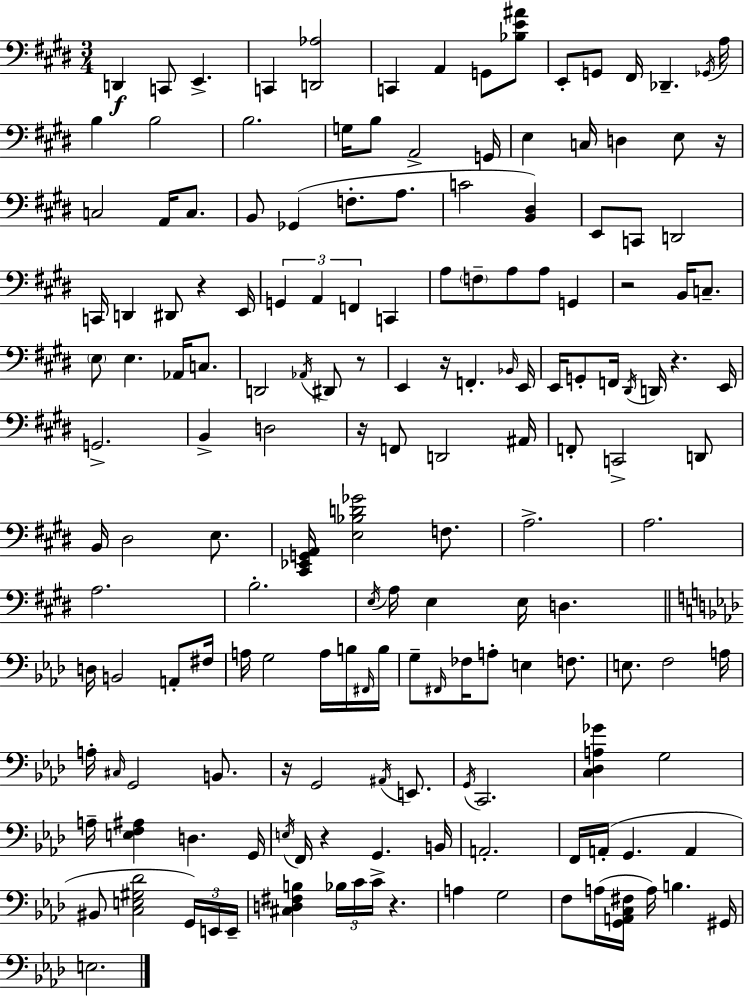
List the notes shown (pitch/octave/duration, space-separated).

D2/q C2/e E2/q. C2/q [D2,Ab3]/h C2/q A2/q G2/e [Bb3,E4,A#4]/e E2/e G2/e F#2/s Db2/q. {Gb2/s} A3/s B3/q B3/h B3/h. G3/s B3/e A2/h G2/s E3/q C3/s D3/q E3/e R/s C3/h A2/s C3/e. B2/e Gb2/q F3/e. A3/e. C4/h [B2,D#3]/q E2/e C2/e D2/h C2/s D2/q D#2/e R/q E2/s 3(G2/q A2/q F2/q) C2/q A3/e F3/e A3/e A3/e G2/q R/h B2/s C3/e. E3/e E3/q. Ab2/s C3/e. D2/h {Ab2/s} D#2/e R/e E2/q R/s F2/q. {Bb2/s} E2/s E2/s G2/e F2/s {D#2/s} D2/s R/q. E2/s G2/h. B2/q D3/h R/s F2/e D2/h A#2/s F2/e C2/h D2/e B2/s D#3/h E3/e. [C#2,Eb2,G2,A2]/s [E3,Bb3,D4,Gb4]/h F3/e. A3/h. A3/h. A3/h. B3/h. {E3/s} A3/s E3/q E3/s D3/q. D3/s B2/h A2/e F#3/s A3/s G3/h A3/s B3/s {F#2/s} B3/s G3/e {F#2/s} Fb3/s A3/e E3/q F3/e. E3/e. F3/h A3/s A3/s {C#3/s} G2/h B2/e. R/s G2/h {A#2/s} E2/e. {G2/s} C2/h. [C3,Db3,A3,Gb4]/q G3/h A3/s [E3,F3,A#3]/q D3/q. G2/s {E3/s} F2/s R/q G2/q. B2/s A2/h. F2/s A2/s G2/q. A2/q B#2/e [C3,E3,G#3,Db4]/h 3(G2/s E2/s E2/s) [C#3,D3,F#3,B3]/q 3(Bb3/s C4/s C4/s) R/q. A3/q G3/h F3/e A3/s [G2,A2,C3,F#3]/s A3/s B3/q. G#2/s E3/h.